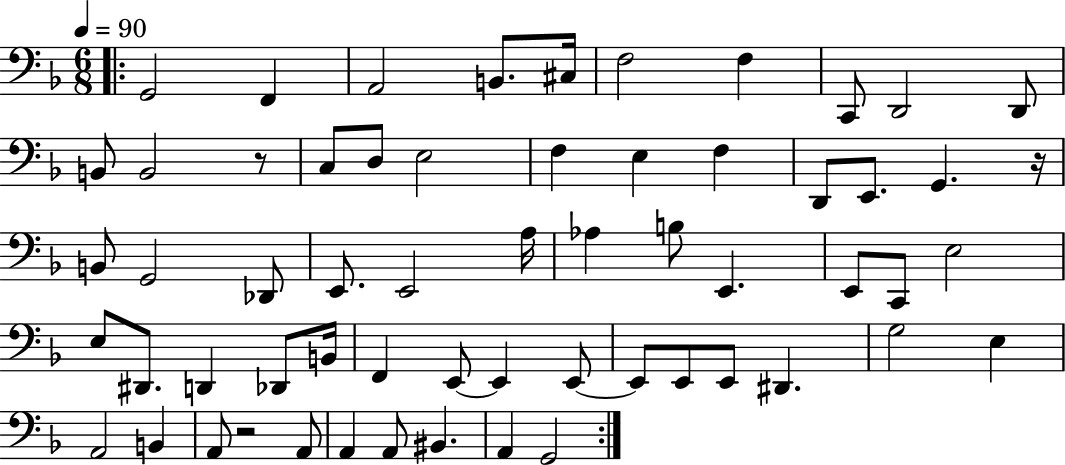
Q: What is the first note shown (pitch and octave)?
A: G2